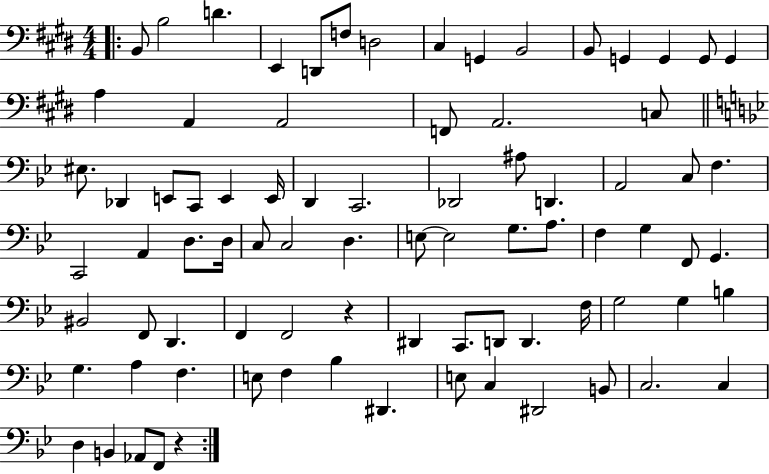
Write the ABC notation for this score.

X:1
T:
M:4/4
L:1/8
K:E clef=bass
|: B,, B,4 =D3 | E,,2 =D,, =F, =D,4 | C,2 =G,,2 B,,4 | B,, =G,,2 =G,,2 =G,, =G,,2 |
A,2 A,,2 A,,4 | =F,, A,,6 =C, ||
K:Gm clef=bass
^E,3/2 _D,,2 =E,, C,, =E,,2 =E,,/2 | D,,2 C,,6 | _D,,4 ^A, =D,,3 | A,,4 C, F,3 |
C,,4 A,,2 D,3/2 D,/2 | C, C,4 D,3 | =E,- =E,4 G,3/2 A,3/2 | F,2 G,2 F,, G,,3 |
^B,,4 F,, D,,3 | F,,2 F,,4 z2 | ^D,,2 C,,3/2 =D,, =D,,3 F,/2 | G,4 G,2 =B,2 |
G,3 A,2 F,3 | =E, F,2 B,2 ^D,,3 | =E, C,2 ^D,,4 =B,, | C,6 C,2 |
D,2 =B,,2 _A,, F,, z2 :|